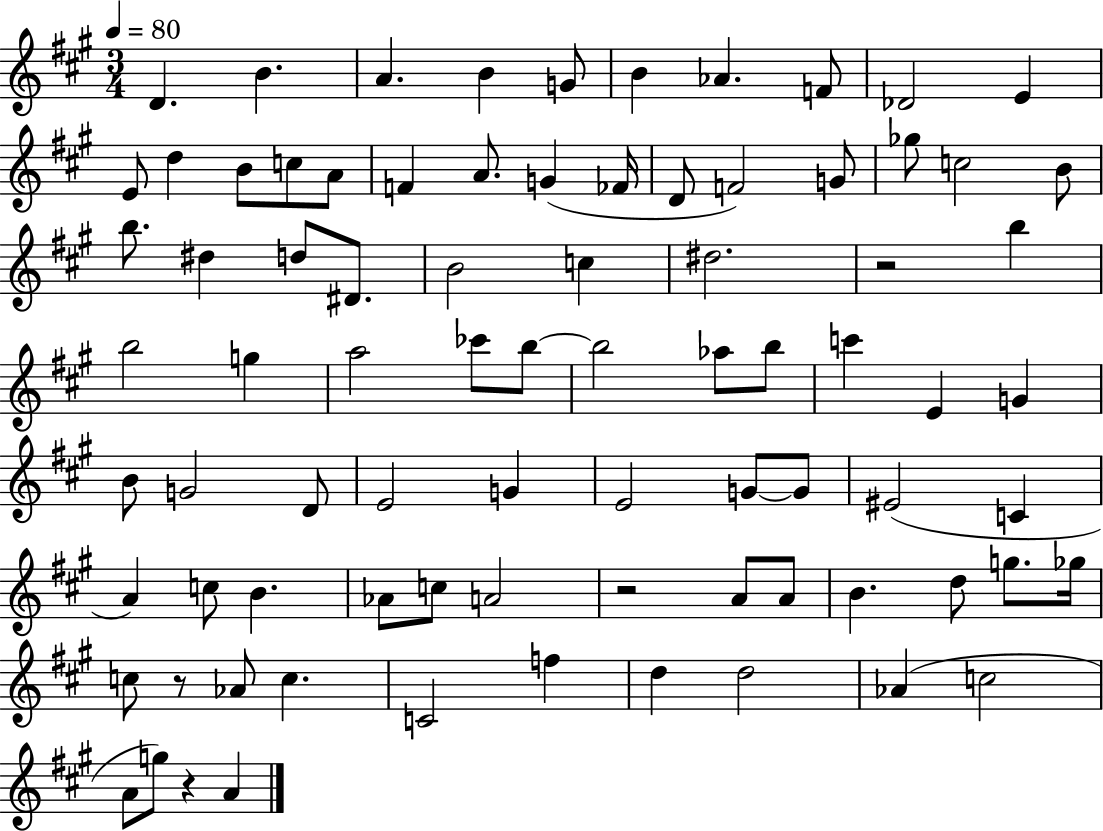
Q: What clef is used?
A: treble